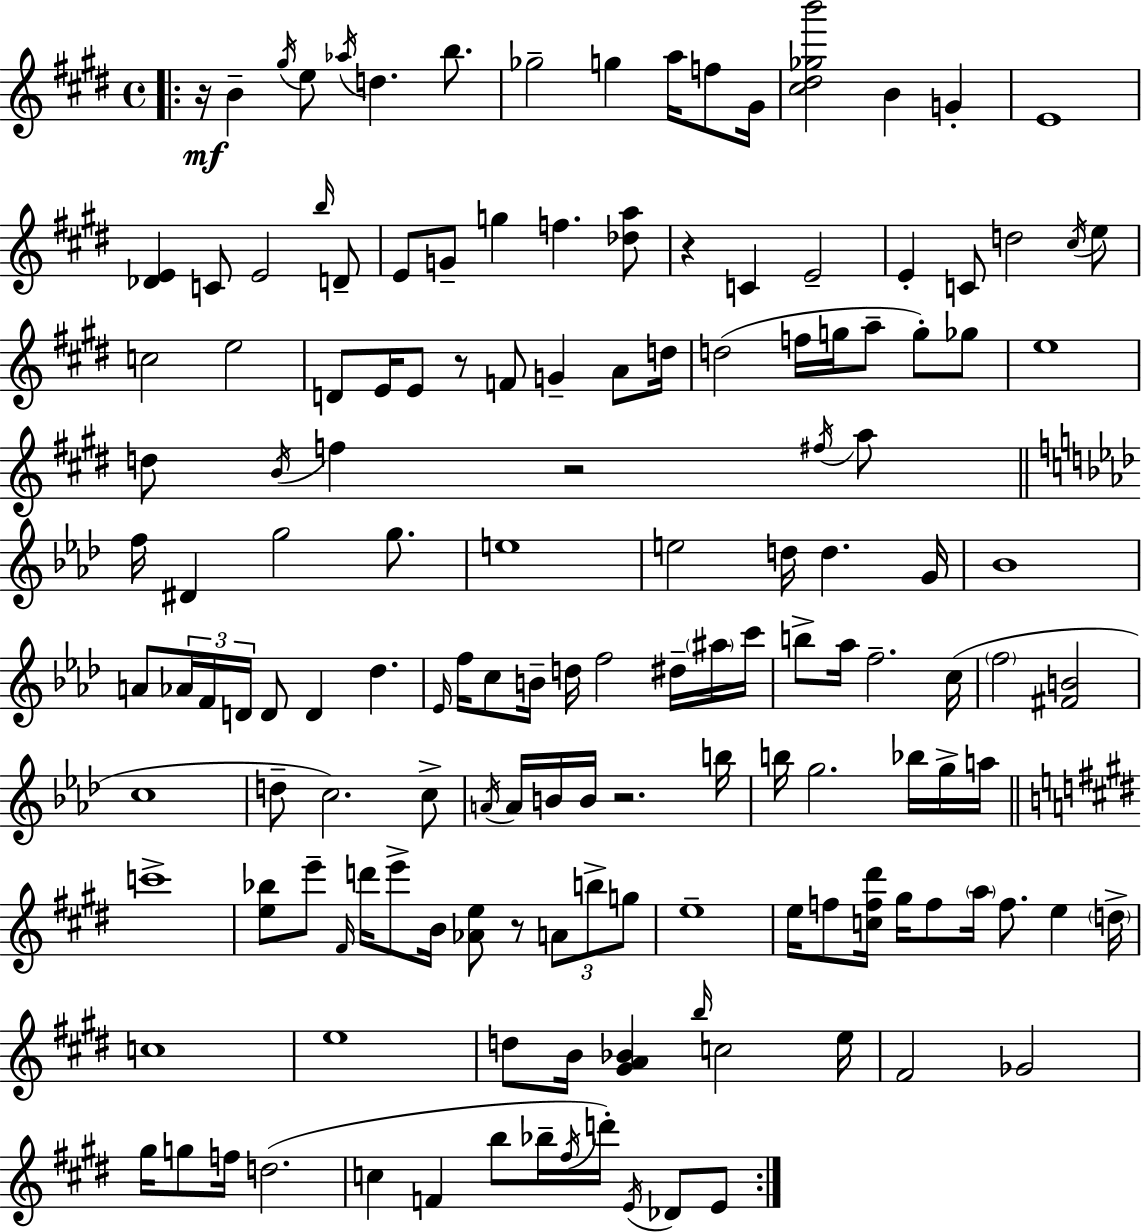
X:1
T:
M:C
L:1/8
K:E
|: !mf!z/2 !tenuto!B2 {/g/2} e {/_a/2} =d3 b3/2 | !tenuto!_g4 =g2 a/2 =f ^G/2 | [cd_gb']4 B2 .=G2 | E8 |
[_DE]2 =C E4 {b/2} !tenuto!=D | E !tenuto!=G =g2 =f3 [_da] | z2 =C2 !tenuto!E4 | .E2 =C =d4 {/^c/2} e |
=c4 e4 | =D E/2 E z =F !tenuto!=G2 A =d/2 | (=d4 =f/2 =g/2 !tenuto!a .=g) _g | e8 |
=d {/B/2} =f2 z4 {/^f/2} a ||
K:Ab
f/2 ^D2 g4 g3/2 | =e8 | =e4 =d/2 =d3 G/2 | B8 |
=A (3_A/2 F/2 =D/2 =D =D2 _d3 | {E/2} f/2 c !tenuto!=B/2 =d/2 f4 !tenuto!^d/2 ^a/2 c'/2 | !accent!=b a/2 !tenuto!f6 (c/2 | f4 [^F=B]4 |
c8 | !tenuto!=d c6) !accent!c | {/=A/2} =A/2 =B/2 =B/2 z6 =b/2 | =b/2 g6 _b/2 !accent!g/2 =a/2 ||
K:E
!accent!=c'8 | [e_b] !tenuto!e' {F/2} =d'/2 !accent!e' =B/2 [_Ae] z (3=A !accent!=b =g | !tenuto!e8 | e/2 =f [=c=fd']/2 g/2 =f a/2 =f3/2 e2 !accent!=d/2 |
=c8 | e8 | =d B/2 [GA_B]2 {=b/2} =c4 e/2 | F4 _G4 |
g/2 =g =f/2 (=d6 | =c2 =F2 b !tenuto!_b/2 {/^f/2} .=d'/2) {/E/2} _D E :|